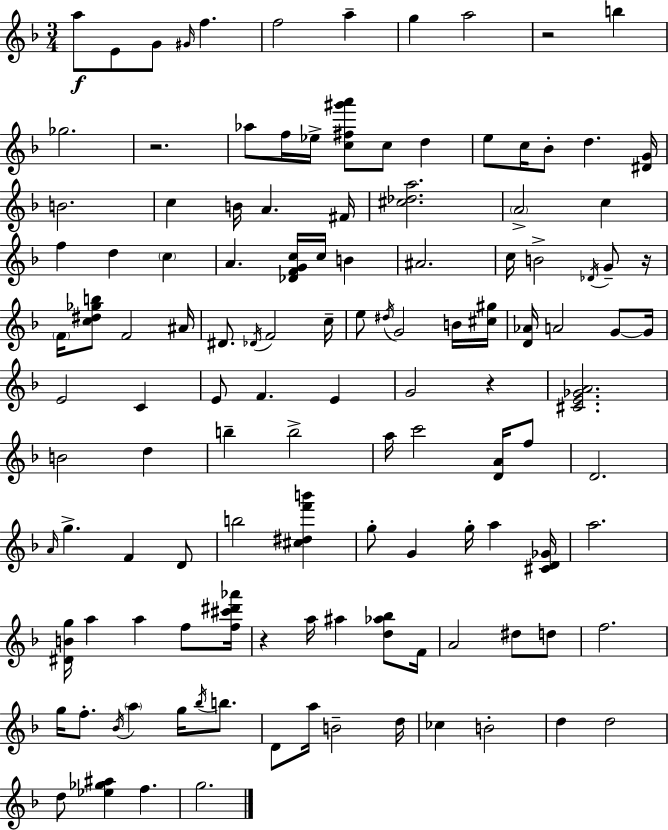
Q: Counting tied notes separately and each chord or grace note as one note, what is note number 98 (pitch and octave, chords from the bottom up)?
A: D#5